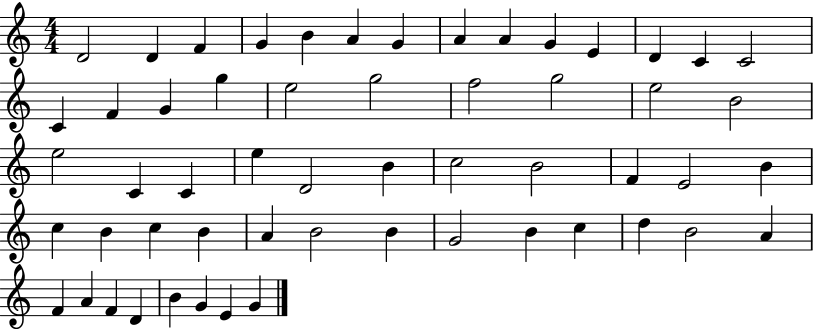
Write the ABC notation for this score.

X:1
T:
M:4/4
L:1/8
K:C
D4 D2 F2 | G2 B2 A2 G2 | A2 A2 G2 E2 | D2 C2 C4 |
C2 F2 G2 g2 | e4 g4 | f4 g4 | e4 B4 |
e4 C2 C2 | e2 D4 B2 | c4 B4 | F2 E4 B2 |
c2 B2 c2 B2 | A2 B4 B2 | G4 B2 c2 | d2 B4 A2 |
F2 A2 F2 D2 | B2 G2 E2 G2 |]